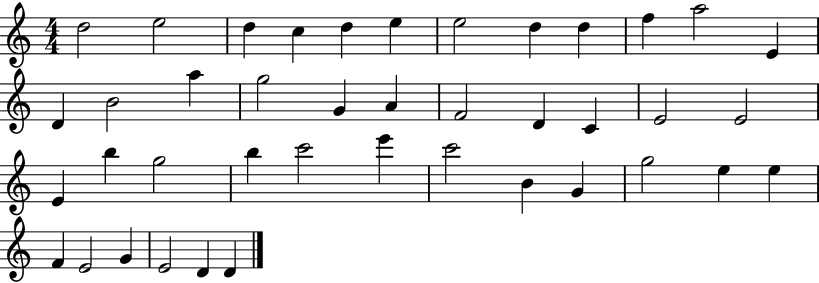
D5/h E5/h D5/q C5/q D5/q E5/q E5/h D5/q D5/q F5/q A5/h E4/q D4/q B4/h A5/q G5/h G4/q A4/q F4/h D4/q C4/q E4/h E4/h E4/q B5/q G5/h B5/q C6/h E6/q C6/h B4/q G4/q G5/h E5/q E5/q F4/q E4/h G4/q E4/h D4/q D4/q